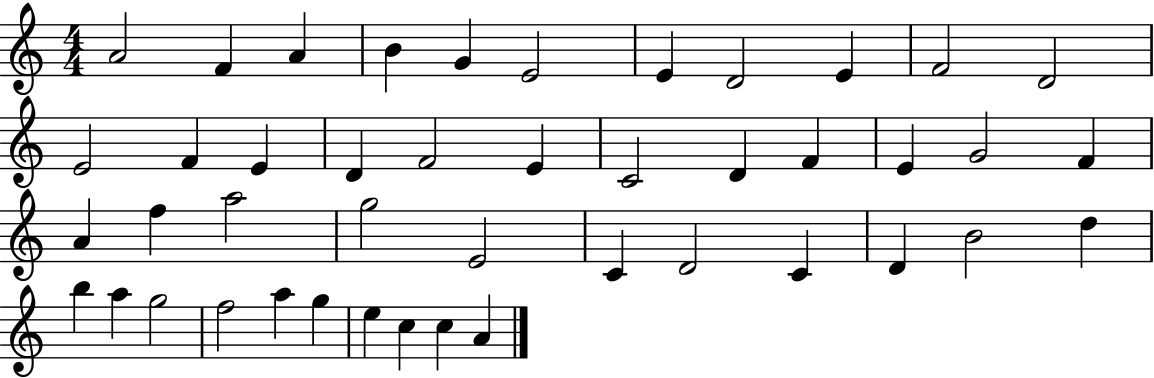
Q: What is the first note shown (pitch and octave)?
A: A4